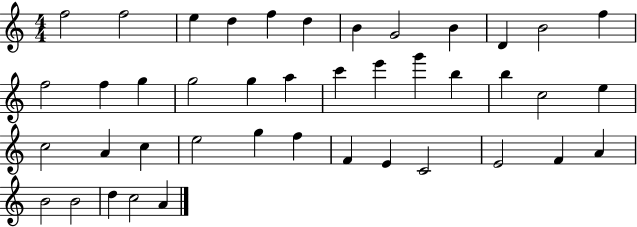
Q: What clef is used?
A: treble